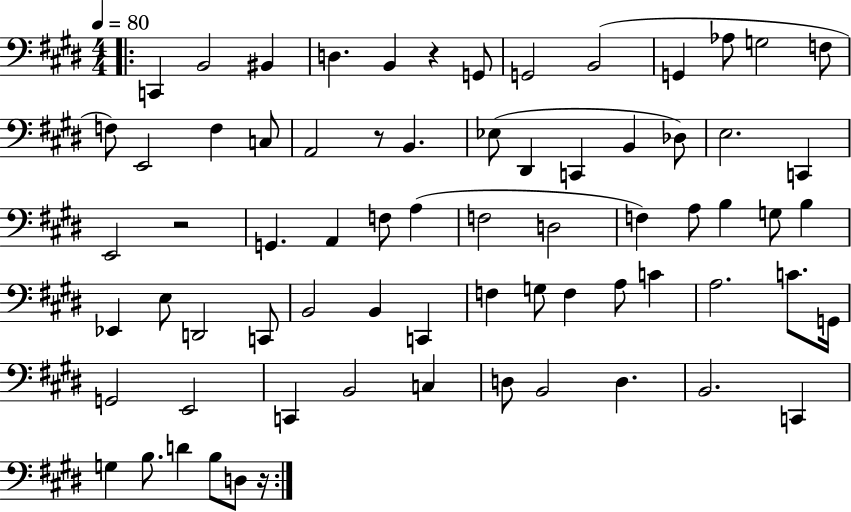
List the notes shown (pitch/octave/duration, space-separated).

C2/q B2/h B#2/q D3/q. B2/q R/q G2/e G2/h B2/h G2/q Ab3/e G3/h F3/e F3/e E2/h F3/q C3/e A2/h R/e B2/q. Eb3/e D#2/q C2/q B2/q Db3/e E3/h. C2/q E2/h R/h G2/q. A2/q F3/e A3/q F3/h D3/h F3/q A3/e B3/q G3/e B3/q Eb2/q E3/e D2/h C2/e B2/h B2/q C2/q F3/q G3/e F3/q A3/e C4/q A3/h. C4/e. G2/s G2/h E2/h C2/q B2/h C3/q D3/e B2/h D3/q. B2/h. C2/q G3/q B3/e. D4/q B3/e D3/e R/s